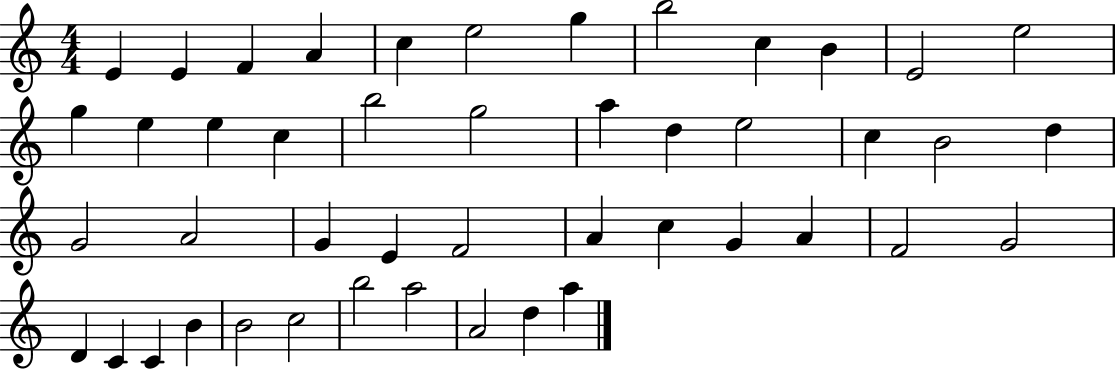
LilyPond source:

{
  \clef treble
  \numericTimeSignature
  \time 4/4
  \key c \major
  e'4 e'4 f'4 a'4 | c''4 e''2 g''4 | b''2 c''4 b'4 | e'2 e''2 | \break g''4 e''4 e''4 c''4 | b''2 g''2 | a''4 d''4 e''2 | c''4 b'2 d''4 | \break g'2 a'2 | g'4 e'4 f'2 | a'4 c''4 g'4 a'4 | f'2 g'2 | \break d'4 c'4 c'4 b'4 | b'2 c''2 | b''2 a''2 | a'2 d''4 a''4 | \break \bar "|."
}